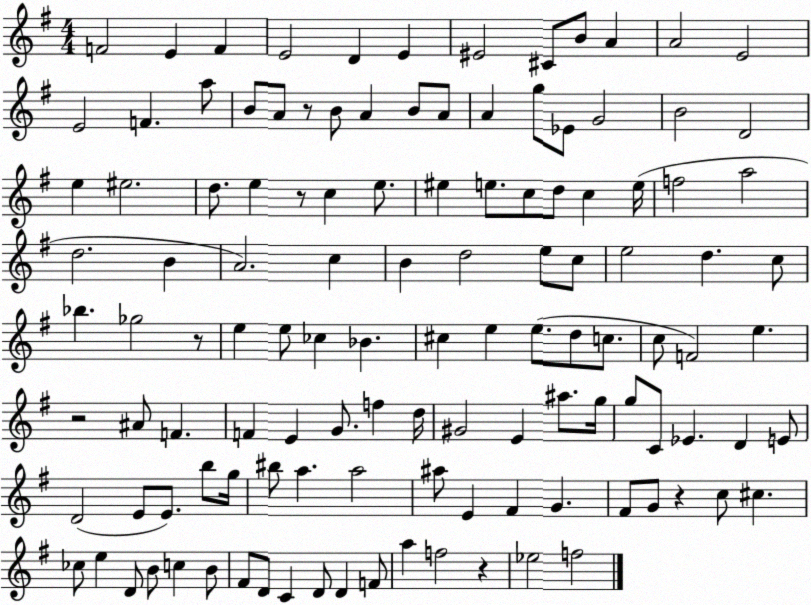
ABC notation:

X:1
T:
M:4/4
L:1/8
K:G
=F4 E2 =F2 | E4 D2 E2 | ^E4 ^C B A2 | A4 E4 |
E4 =F3 a | B A z B A2 B A | A2 g _E G4 | B4 D4 |
e2 ^e6 | d3/2 e2 z c2 e3/2 | ^e2 =e3/2 c d c2 (=e/2 | =f4 a4 |
d6 B2 | A6) c2 | B2 d4 e c | e4 d3 c |
_b3 _g4 z | e2 e _c2 _B3 | ^c2 e2 (e3/2 d =c3/2 | c =F4) e3 |
z4 ^A =F3 | =F2 E2 G3/2 =f2 d/2 | ^G4 E2 ^a3/2 =g/2 | g C _E3 D2 =E |
(D4 E E3/2) b g/2 | ^b a3 a4 | ^a E2 F2 G3 | F G z2 c ^c3 |
_c e2 D B =c2 B | F D C2 D D2 =F | a2 =f4 z2 | _e4 =f4 |]